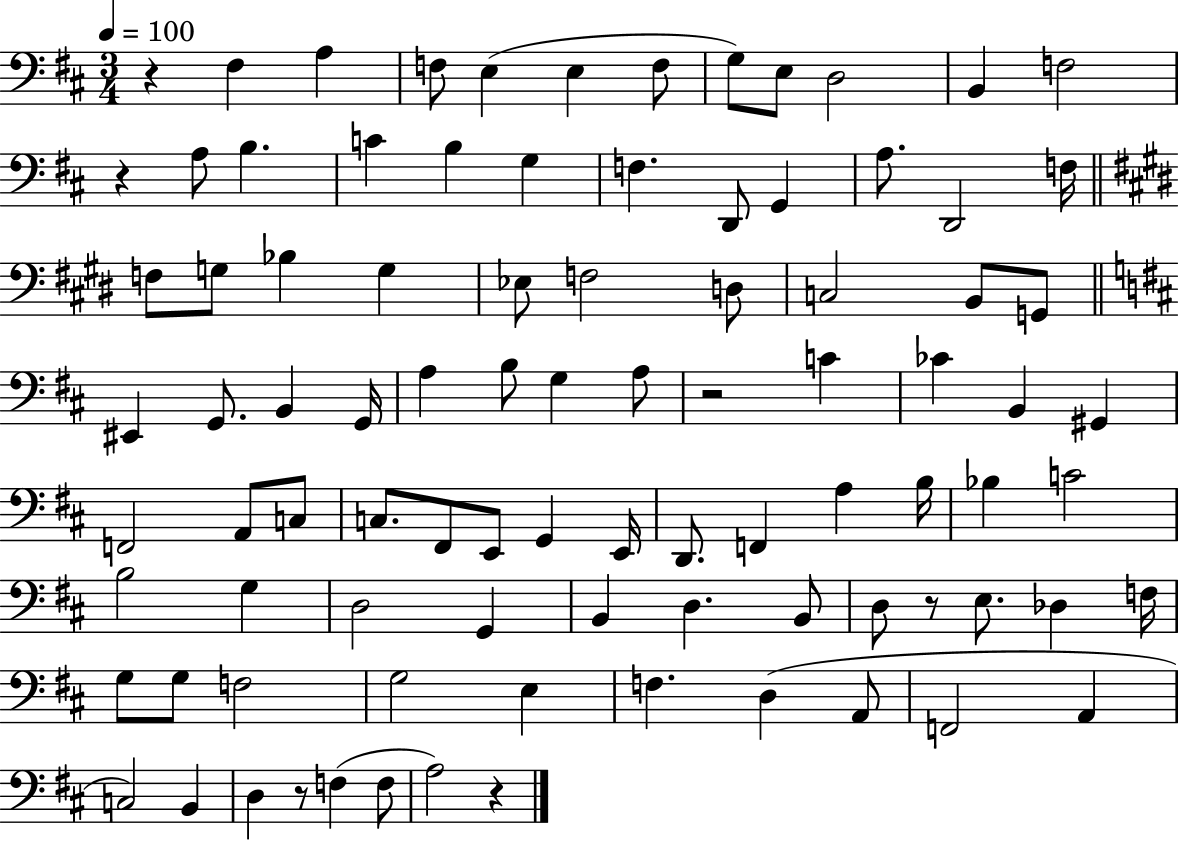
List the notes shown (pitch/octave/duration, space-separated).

R/q F#3/q A3/q F3/e E3/q E3/q F3/e G3/e E3/e D3/h B2/q F3/h R/q A3/e B3/q. C4/q B3/q G3/q F3/q. D2/e G2/q A3/e. D2/h F3/s F3/e G3/e Bb3/q G3/q Eb3/e F3/h D3/e C3/h B2/e G2/e E#2/q G2/e. B2/q G2/s A3/q B3/e G3/q A3/e R/h C4/q Cb4/q B2/q G#2/q F2/h A2/e C3/e C3/e. F#2/e E2/e G2/q E2/s D2/e. F2/q A3/q B3/s Bb3/q C4/h B3/h G3/q D3/h G2/q B2/q D3/q. B2/e D3/e R/e E3/e. Db3/q F3/s G3/e G3/e F3/h G3/h E3/q F3/q. D3/q A2/e F2/h A2/q C3/h B2/q D3/q R/e F3/q F3/e A3/h R/q